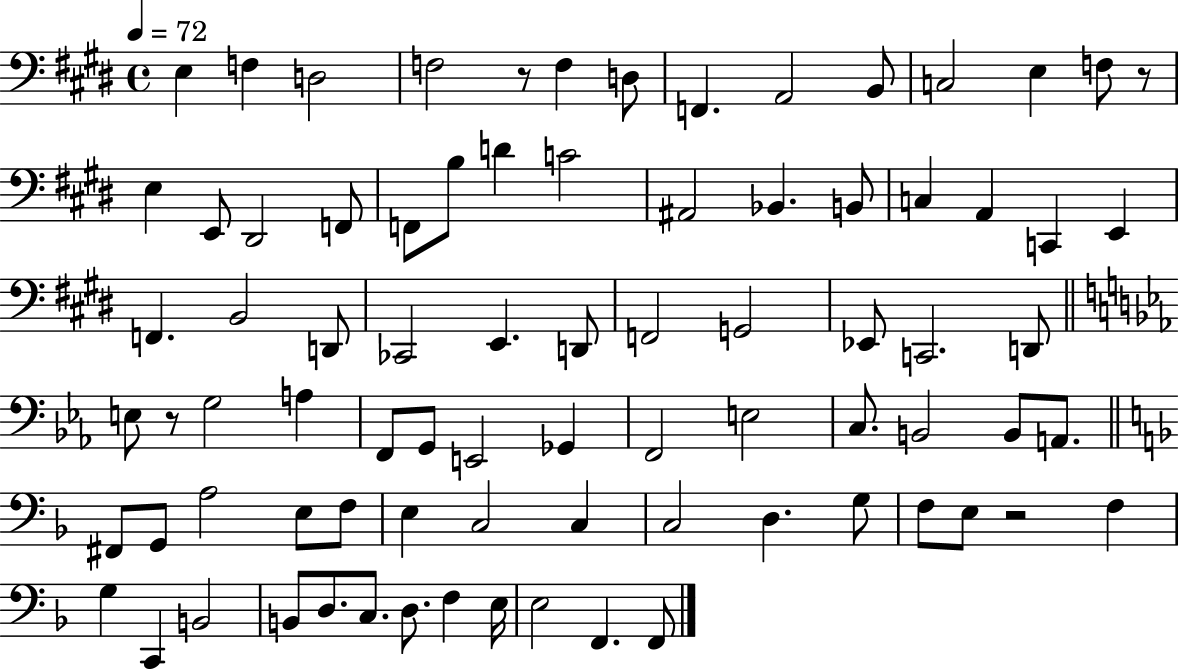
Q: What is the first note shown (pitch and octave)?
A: E3